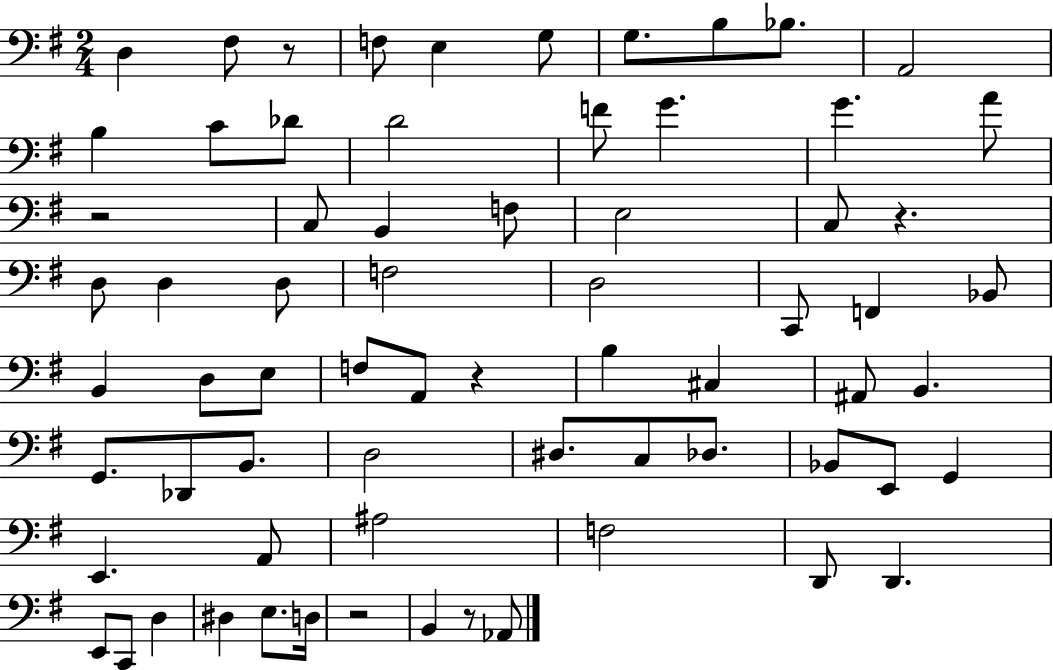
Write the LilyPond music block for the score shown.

{
  \clef bass
  \numericTimeSignature
  \time 2/4
  \key g \major
  d4 fis8 r8 | f8 e4 g8 | g8. b8 bes8. | a,2 | \break b4 c'8 des'8 | d'2 | f'8 g'4. | g'4. a'8 | \break r2 | c8 b,4 f8 | e2 | c8 r4. | \break d8 d4 d8 | f2 | d2 | c,8 f,4 bes,8 | \break b,4 d8 e8 | f8 a,8 r4 | b4 cis4 | ais,8 b,4. | \break g,8. des,8 b,8. | d2 | dis8. c8 des8. | bes,8 e,8 g,4 | \break e,4. a,8 | ais2 | f2 | d,8 d,4. | \break e,8 c,8 d4 | dis4 e8. d16 | r2 | b,4 r8 aes,8 | \break \bar "|."
}